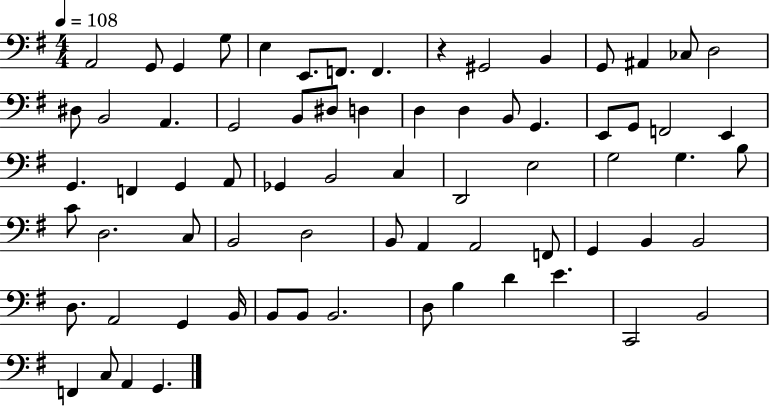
X:1
T:
M:4/4
L:1/8
Q:1/4=108
K:G clef=bass
A,,4 G,, G,,2 G, | E,2 E,,3/2 =F,,3/2 =F,,3 | z2 ^G,,4 B,,2 | G,, ^A,,2 _C, D,4 |
^D, B,,4 A,,3 | G,,4 B,, ^D, =D,2 | D,2 D,2 B,, G,,3 | E,, G,, =F,,4 E,,2 |
G,,3 =F,,2 G,,2 A,, | _G,,2 B,,4 C,2 | D,,4 E,4 | G,4 G,3 B, |
C D,6 C, | B,,4 D,4 | B,, A,,2 A,,4 =F,, | G,,2 B,,2 B,,4 |
D,3/2 A,,4 G,,2 B,,/2 | B,, B,, B,,6 | D, B,2 D2 E3 | C,,4 B,,4 |
=F,,2 C, A,,2 G,,3 |]